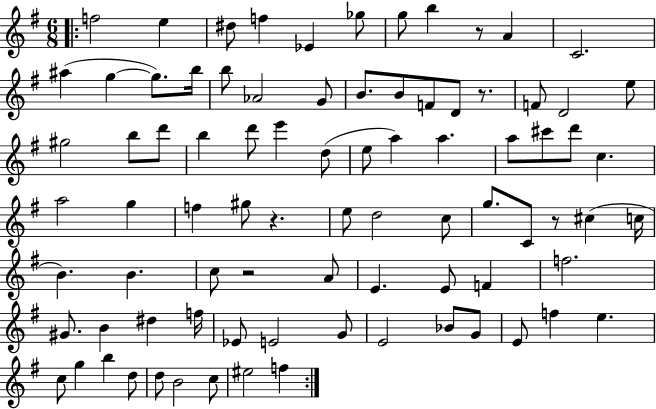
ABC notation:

X:1
T:
M:6/8
L:1/8
K:G
|: =f4 e2 | ^d =f2 _E2 _g | g b2 z A2 | C6 |
(^a2 g2- g3/2) b/2 | b _A4 G | B3/2 B =F D z3/2 | =F D4 e |
^g4 b d' | b2 d' e'2 (d | e a2) a3 | a ^c' d' =c3 |
a4 g2 | =f2 ^g z3 | e d4 c | g3/2 C z (^c2 =c/2 |
B3) B3 | c z4 A | E3 E =F2 | =f6 |
^G3/2 B2 ^d2 =f/2 | _E =E4 G | E4 _B G | E =f2 e3 |
c g2 b2 d | d B4 c | ^e4 =f2 :|